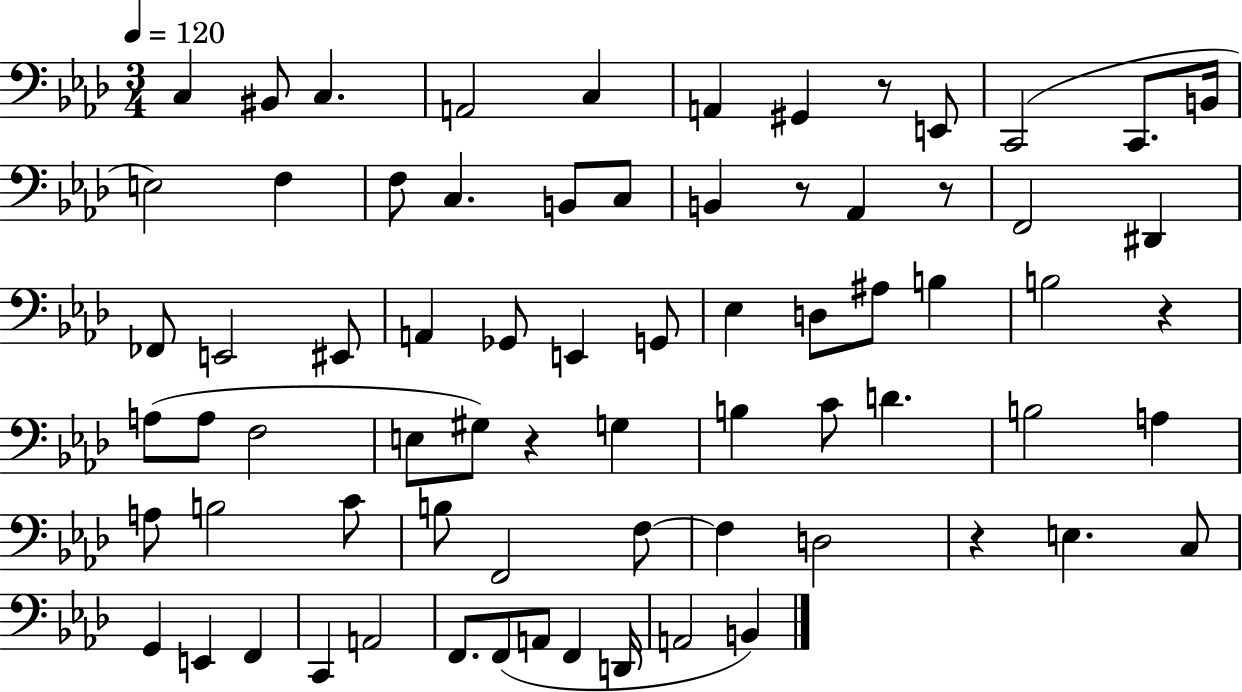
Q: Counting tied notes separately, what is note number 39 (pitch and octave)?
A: G3